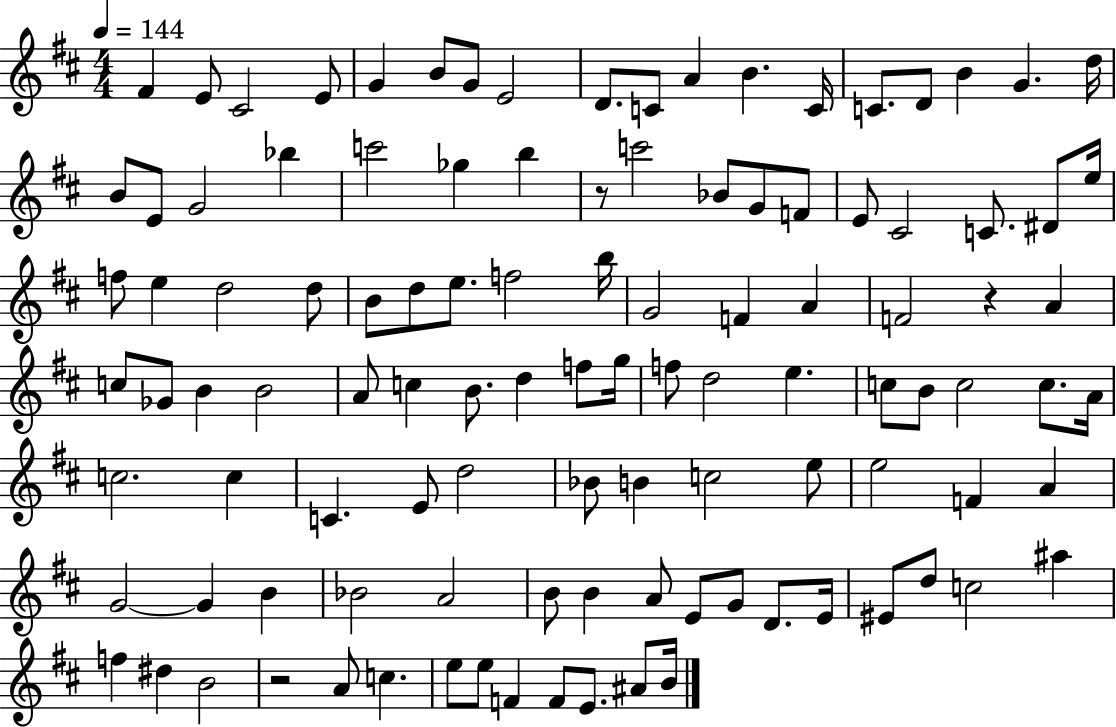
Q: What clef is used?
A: treble